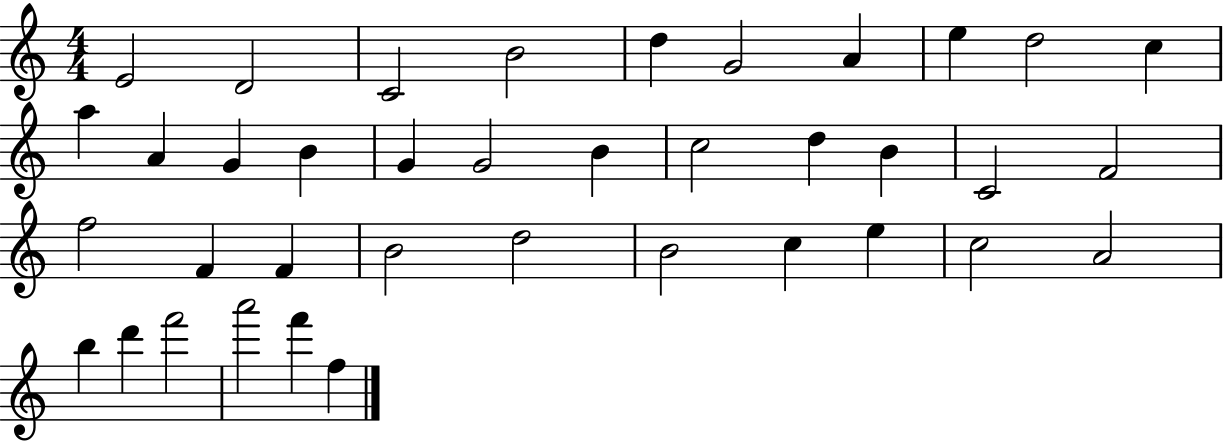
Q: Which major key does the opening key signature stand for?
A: C major